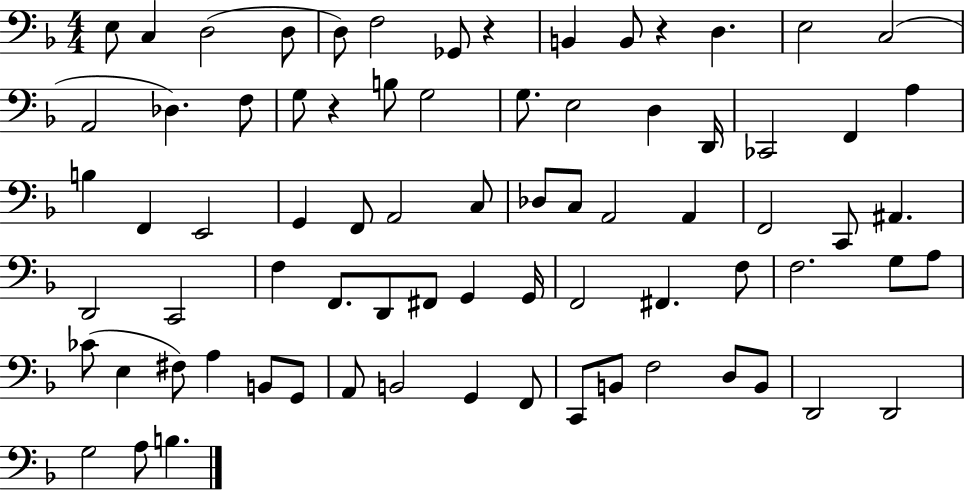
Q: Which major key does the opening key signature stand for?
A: F major